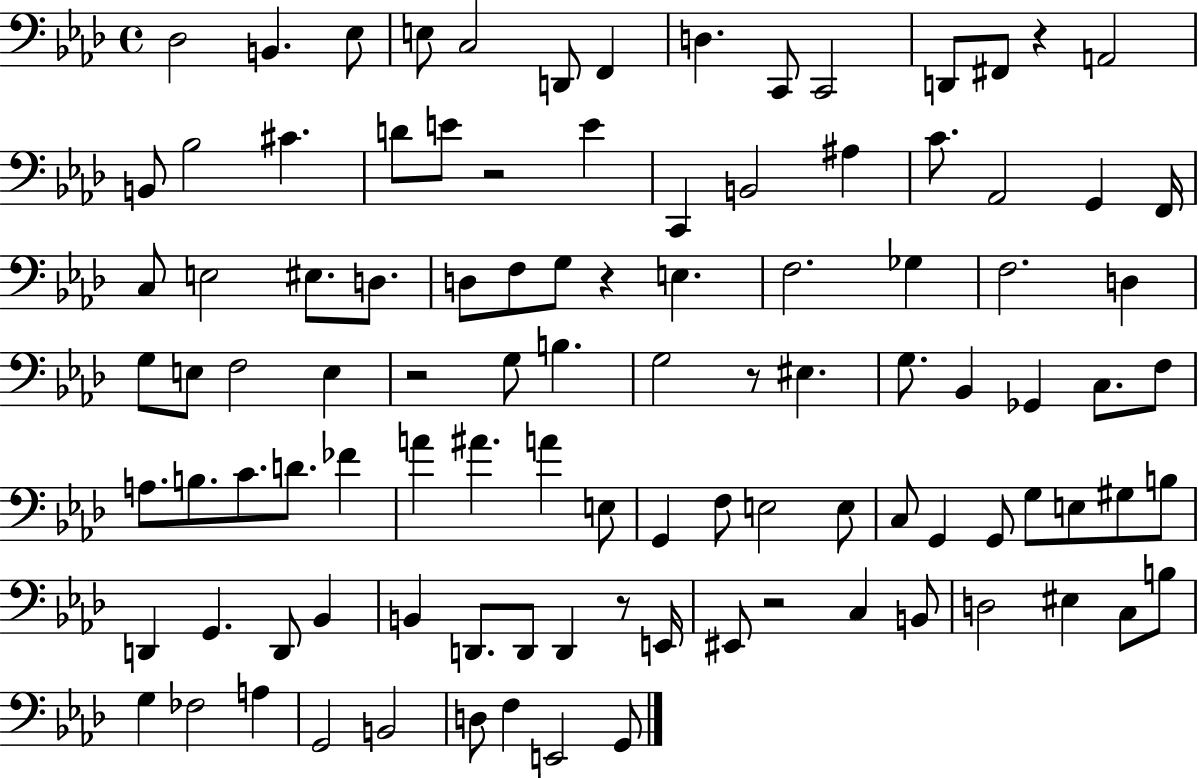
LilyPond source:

{
  \clef bass
  \time 4/4
  \defaultTimeSignature
  \key aes \major
  des2 b,4. ees8 | e8 c2 d,8 f,4 | d4. c,8 c,2 | d,8 fis,8 r4 a,2 | \break b,8 bes2 cis'4. | d'8 e'8 r2 e'4 | c,4 b,2 ais4 | c'8. aes,2 g,4 f,16 | \break c8 e2 eis8. d8. | d8 f8 g8 r4 e4. | f2. ges4 | f2. d4 | \break g8 e8 f2 e4 | r2 g8 b4. | g2 r8 eis4. | g8. bes,4 ges,4 c8. f8 | \break a8. b8. c'8. d'8. fes'4 | a'4 ais'4. a'4 e8 | g,4 f8 e2 e8 | c8 g,4 g,8 g8 e8 gis8 b8 | \break d,4 g,4. d,8 bes,4 | b,4 d,8. d,8 d,4 r8 e,16 | eis,8 r2 c4 b,8 | d2 eis4 c8 b8 | \break g4 fes2 a4 | g,2 b,2 | d8 f4 e,2 g,8 | \bar "|."
}